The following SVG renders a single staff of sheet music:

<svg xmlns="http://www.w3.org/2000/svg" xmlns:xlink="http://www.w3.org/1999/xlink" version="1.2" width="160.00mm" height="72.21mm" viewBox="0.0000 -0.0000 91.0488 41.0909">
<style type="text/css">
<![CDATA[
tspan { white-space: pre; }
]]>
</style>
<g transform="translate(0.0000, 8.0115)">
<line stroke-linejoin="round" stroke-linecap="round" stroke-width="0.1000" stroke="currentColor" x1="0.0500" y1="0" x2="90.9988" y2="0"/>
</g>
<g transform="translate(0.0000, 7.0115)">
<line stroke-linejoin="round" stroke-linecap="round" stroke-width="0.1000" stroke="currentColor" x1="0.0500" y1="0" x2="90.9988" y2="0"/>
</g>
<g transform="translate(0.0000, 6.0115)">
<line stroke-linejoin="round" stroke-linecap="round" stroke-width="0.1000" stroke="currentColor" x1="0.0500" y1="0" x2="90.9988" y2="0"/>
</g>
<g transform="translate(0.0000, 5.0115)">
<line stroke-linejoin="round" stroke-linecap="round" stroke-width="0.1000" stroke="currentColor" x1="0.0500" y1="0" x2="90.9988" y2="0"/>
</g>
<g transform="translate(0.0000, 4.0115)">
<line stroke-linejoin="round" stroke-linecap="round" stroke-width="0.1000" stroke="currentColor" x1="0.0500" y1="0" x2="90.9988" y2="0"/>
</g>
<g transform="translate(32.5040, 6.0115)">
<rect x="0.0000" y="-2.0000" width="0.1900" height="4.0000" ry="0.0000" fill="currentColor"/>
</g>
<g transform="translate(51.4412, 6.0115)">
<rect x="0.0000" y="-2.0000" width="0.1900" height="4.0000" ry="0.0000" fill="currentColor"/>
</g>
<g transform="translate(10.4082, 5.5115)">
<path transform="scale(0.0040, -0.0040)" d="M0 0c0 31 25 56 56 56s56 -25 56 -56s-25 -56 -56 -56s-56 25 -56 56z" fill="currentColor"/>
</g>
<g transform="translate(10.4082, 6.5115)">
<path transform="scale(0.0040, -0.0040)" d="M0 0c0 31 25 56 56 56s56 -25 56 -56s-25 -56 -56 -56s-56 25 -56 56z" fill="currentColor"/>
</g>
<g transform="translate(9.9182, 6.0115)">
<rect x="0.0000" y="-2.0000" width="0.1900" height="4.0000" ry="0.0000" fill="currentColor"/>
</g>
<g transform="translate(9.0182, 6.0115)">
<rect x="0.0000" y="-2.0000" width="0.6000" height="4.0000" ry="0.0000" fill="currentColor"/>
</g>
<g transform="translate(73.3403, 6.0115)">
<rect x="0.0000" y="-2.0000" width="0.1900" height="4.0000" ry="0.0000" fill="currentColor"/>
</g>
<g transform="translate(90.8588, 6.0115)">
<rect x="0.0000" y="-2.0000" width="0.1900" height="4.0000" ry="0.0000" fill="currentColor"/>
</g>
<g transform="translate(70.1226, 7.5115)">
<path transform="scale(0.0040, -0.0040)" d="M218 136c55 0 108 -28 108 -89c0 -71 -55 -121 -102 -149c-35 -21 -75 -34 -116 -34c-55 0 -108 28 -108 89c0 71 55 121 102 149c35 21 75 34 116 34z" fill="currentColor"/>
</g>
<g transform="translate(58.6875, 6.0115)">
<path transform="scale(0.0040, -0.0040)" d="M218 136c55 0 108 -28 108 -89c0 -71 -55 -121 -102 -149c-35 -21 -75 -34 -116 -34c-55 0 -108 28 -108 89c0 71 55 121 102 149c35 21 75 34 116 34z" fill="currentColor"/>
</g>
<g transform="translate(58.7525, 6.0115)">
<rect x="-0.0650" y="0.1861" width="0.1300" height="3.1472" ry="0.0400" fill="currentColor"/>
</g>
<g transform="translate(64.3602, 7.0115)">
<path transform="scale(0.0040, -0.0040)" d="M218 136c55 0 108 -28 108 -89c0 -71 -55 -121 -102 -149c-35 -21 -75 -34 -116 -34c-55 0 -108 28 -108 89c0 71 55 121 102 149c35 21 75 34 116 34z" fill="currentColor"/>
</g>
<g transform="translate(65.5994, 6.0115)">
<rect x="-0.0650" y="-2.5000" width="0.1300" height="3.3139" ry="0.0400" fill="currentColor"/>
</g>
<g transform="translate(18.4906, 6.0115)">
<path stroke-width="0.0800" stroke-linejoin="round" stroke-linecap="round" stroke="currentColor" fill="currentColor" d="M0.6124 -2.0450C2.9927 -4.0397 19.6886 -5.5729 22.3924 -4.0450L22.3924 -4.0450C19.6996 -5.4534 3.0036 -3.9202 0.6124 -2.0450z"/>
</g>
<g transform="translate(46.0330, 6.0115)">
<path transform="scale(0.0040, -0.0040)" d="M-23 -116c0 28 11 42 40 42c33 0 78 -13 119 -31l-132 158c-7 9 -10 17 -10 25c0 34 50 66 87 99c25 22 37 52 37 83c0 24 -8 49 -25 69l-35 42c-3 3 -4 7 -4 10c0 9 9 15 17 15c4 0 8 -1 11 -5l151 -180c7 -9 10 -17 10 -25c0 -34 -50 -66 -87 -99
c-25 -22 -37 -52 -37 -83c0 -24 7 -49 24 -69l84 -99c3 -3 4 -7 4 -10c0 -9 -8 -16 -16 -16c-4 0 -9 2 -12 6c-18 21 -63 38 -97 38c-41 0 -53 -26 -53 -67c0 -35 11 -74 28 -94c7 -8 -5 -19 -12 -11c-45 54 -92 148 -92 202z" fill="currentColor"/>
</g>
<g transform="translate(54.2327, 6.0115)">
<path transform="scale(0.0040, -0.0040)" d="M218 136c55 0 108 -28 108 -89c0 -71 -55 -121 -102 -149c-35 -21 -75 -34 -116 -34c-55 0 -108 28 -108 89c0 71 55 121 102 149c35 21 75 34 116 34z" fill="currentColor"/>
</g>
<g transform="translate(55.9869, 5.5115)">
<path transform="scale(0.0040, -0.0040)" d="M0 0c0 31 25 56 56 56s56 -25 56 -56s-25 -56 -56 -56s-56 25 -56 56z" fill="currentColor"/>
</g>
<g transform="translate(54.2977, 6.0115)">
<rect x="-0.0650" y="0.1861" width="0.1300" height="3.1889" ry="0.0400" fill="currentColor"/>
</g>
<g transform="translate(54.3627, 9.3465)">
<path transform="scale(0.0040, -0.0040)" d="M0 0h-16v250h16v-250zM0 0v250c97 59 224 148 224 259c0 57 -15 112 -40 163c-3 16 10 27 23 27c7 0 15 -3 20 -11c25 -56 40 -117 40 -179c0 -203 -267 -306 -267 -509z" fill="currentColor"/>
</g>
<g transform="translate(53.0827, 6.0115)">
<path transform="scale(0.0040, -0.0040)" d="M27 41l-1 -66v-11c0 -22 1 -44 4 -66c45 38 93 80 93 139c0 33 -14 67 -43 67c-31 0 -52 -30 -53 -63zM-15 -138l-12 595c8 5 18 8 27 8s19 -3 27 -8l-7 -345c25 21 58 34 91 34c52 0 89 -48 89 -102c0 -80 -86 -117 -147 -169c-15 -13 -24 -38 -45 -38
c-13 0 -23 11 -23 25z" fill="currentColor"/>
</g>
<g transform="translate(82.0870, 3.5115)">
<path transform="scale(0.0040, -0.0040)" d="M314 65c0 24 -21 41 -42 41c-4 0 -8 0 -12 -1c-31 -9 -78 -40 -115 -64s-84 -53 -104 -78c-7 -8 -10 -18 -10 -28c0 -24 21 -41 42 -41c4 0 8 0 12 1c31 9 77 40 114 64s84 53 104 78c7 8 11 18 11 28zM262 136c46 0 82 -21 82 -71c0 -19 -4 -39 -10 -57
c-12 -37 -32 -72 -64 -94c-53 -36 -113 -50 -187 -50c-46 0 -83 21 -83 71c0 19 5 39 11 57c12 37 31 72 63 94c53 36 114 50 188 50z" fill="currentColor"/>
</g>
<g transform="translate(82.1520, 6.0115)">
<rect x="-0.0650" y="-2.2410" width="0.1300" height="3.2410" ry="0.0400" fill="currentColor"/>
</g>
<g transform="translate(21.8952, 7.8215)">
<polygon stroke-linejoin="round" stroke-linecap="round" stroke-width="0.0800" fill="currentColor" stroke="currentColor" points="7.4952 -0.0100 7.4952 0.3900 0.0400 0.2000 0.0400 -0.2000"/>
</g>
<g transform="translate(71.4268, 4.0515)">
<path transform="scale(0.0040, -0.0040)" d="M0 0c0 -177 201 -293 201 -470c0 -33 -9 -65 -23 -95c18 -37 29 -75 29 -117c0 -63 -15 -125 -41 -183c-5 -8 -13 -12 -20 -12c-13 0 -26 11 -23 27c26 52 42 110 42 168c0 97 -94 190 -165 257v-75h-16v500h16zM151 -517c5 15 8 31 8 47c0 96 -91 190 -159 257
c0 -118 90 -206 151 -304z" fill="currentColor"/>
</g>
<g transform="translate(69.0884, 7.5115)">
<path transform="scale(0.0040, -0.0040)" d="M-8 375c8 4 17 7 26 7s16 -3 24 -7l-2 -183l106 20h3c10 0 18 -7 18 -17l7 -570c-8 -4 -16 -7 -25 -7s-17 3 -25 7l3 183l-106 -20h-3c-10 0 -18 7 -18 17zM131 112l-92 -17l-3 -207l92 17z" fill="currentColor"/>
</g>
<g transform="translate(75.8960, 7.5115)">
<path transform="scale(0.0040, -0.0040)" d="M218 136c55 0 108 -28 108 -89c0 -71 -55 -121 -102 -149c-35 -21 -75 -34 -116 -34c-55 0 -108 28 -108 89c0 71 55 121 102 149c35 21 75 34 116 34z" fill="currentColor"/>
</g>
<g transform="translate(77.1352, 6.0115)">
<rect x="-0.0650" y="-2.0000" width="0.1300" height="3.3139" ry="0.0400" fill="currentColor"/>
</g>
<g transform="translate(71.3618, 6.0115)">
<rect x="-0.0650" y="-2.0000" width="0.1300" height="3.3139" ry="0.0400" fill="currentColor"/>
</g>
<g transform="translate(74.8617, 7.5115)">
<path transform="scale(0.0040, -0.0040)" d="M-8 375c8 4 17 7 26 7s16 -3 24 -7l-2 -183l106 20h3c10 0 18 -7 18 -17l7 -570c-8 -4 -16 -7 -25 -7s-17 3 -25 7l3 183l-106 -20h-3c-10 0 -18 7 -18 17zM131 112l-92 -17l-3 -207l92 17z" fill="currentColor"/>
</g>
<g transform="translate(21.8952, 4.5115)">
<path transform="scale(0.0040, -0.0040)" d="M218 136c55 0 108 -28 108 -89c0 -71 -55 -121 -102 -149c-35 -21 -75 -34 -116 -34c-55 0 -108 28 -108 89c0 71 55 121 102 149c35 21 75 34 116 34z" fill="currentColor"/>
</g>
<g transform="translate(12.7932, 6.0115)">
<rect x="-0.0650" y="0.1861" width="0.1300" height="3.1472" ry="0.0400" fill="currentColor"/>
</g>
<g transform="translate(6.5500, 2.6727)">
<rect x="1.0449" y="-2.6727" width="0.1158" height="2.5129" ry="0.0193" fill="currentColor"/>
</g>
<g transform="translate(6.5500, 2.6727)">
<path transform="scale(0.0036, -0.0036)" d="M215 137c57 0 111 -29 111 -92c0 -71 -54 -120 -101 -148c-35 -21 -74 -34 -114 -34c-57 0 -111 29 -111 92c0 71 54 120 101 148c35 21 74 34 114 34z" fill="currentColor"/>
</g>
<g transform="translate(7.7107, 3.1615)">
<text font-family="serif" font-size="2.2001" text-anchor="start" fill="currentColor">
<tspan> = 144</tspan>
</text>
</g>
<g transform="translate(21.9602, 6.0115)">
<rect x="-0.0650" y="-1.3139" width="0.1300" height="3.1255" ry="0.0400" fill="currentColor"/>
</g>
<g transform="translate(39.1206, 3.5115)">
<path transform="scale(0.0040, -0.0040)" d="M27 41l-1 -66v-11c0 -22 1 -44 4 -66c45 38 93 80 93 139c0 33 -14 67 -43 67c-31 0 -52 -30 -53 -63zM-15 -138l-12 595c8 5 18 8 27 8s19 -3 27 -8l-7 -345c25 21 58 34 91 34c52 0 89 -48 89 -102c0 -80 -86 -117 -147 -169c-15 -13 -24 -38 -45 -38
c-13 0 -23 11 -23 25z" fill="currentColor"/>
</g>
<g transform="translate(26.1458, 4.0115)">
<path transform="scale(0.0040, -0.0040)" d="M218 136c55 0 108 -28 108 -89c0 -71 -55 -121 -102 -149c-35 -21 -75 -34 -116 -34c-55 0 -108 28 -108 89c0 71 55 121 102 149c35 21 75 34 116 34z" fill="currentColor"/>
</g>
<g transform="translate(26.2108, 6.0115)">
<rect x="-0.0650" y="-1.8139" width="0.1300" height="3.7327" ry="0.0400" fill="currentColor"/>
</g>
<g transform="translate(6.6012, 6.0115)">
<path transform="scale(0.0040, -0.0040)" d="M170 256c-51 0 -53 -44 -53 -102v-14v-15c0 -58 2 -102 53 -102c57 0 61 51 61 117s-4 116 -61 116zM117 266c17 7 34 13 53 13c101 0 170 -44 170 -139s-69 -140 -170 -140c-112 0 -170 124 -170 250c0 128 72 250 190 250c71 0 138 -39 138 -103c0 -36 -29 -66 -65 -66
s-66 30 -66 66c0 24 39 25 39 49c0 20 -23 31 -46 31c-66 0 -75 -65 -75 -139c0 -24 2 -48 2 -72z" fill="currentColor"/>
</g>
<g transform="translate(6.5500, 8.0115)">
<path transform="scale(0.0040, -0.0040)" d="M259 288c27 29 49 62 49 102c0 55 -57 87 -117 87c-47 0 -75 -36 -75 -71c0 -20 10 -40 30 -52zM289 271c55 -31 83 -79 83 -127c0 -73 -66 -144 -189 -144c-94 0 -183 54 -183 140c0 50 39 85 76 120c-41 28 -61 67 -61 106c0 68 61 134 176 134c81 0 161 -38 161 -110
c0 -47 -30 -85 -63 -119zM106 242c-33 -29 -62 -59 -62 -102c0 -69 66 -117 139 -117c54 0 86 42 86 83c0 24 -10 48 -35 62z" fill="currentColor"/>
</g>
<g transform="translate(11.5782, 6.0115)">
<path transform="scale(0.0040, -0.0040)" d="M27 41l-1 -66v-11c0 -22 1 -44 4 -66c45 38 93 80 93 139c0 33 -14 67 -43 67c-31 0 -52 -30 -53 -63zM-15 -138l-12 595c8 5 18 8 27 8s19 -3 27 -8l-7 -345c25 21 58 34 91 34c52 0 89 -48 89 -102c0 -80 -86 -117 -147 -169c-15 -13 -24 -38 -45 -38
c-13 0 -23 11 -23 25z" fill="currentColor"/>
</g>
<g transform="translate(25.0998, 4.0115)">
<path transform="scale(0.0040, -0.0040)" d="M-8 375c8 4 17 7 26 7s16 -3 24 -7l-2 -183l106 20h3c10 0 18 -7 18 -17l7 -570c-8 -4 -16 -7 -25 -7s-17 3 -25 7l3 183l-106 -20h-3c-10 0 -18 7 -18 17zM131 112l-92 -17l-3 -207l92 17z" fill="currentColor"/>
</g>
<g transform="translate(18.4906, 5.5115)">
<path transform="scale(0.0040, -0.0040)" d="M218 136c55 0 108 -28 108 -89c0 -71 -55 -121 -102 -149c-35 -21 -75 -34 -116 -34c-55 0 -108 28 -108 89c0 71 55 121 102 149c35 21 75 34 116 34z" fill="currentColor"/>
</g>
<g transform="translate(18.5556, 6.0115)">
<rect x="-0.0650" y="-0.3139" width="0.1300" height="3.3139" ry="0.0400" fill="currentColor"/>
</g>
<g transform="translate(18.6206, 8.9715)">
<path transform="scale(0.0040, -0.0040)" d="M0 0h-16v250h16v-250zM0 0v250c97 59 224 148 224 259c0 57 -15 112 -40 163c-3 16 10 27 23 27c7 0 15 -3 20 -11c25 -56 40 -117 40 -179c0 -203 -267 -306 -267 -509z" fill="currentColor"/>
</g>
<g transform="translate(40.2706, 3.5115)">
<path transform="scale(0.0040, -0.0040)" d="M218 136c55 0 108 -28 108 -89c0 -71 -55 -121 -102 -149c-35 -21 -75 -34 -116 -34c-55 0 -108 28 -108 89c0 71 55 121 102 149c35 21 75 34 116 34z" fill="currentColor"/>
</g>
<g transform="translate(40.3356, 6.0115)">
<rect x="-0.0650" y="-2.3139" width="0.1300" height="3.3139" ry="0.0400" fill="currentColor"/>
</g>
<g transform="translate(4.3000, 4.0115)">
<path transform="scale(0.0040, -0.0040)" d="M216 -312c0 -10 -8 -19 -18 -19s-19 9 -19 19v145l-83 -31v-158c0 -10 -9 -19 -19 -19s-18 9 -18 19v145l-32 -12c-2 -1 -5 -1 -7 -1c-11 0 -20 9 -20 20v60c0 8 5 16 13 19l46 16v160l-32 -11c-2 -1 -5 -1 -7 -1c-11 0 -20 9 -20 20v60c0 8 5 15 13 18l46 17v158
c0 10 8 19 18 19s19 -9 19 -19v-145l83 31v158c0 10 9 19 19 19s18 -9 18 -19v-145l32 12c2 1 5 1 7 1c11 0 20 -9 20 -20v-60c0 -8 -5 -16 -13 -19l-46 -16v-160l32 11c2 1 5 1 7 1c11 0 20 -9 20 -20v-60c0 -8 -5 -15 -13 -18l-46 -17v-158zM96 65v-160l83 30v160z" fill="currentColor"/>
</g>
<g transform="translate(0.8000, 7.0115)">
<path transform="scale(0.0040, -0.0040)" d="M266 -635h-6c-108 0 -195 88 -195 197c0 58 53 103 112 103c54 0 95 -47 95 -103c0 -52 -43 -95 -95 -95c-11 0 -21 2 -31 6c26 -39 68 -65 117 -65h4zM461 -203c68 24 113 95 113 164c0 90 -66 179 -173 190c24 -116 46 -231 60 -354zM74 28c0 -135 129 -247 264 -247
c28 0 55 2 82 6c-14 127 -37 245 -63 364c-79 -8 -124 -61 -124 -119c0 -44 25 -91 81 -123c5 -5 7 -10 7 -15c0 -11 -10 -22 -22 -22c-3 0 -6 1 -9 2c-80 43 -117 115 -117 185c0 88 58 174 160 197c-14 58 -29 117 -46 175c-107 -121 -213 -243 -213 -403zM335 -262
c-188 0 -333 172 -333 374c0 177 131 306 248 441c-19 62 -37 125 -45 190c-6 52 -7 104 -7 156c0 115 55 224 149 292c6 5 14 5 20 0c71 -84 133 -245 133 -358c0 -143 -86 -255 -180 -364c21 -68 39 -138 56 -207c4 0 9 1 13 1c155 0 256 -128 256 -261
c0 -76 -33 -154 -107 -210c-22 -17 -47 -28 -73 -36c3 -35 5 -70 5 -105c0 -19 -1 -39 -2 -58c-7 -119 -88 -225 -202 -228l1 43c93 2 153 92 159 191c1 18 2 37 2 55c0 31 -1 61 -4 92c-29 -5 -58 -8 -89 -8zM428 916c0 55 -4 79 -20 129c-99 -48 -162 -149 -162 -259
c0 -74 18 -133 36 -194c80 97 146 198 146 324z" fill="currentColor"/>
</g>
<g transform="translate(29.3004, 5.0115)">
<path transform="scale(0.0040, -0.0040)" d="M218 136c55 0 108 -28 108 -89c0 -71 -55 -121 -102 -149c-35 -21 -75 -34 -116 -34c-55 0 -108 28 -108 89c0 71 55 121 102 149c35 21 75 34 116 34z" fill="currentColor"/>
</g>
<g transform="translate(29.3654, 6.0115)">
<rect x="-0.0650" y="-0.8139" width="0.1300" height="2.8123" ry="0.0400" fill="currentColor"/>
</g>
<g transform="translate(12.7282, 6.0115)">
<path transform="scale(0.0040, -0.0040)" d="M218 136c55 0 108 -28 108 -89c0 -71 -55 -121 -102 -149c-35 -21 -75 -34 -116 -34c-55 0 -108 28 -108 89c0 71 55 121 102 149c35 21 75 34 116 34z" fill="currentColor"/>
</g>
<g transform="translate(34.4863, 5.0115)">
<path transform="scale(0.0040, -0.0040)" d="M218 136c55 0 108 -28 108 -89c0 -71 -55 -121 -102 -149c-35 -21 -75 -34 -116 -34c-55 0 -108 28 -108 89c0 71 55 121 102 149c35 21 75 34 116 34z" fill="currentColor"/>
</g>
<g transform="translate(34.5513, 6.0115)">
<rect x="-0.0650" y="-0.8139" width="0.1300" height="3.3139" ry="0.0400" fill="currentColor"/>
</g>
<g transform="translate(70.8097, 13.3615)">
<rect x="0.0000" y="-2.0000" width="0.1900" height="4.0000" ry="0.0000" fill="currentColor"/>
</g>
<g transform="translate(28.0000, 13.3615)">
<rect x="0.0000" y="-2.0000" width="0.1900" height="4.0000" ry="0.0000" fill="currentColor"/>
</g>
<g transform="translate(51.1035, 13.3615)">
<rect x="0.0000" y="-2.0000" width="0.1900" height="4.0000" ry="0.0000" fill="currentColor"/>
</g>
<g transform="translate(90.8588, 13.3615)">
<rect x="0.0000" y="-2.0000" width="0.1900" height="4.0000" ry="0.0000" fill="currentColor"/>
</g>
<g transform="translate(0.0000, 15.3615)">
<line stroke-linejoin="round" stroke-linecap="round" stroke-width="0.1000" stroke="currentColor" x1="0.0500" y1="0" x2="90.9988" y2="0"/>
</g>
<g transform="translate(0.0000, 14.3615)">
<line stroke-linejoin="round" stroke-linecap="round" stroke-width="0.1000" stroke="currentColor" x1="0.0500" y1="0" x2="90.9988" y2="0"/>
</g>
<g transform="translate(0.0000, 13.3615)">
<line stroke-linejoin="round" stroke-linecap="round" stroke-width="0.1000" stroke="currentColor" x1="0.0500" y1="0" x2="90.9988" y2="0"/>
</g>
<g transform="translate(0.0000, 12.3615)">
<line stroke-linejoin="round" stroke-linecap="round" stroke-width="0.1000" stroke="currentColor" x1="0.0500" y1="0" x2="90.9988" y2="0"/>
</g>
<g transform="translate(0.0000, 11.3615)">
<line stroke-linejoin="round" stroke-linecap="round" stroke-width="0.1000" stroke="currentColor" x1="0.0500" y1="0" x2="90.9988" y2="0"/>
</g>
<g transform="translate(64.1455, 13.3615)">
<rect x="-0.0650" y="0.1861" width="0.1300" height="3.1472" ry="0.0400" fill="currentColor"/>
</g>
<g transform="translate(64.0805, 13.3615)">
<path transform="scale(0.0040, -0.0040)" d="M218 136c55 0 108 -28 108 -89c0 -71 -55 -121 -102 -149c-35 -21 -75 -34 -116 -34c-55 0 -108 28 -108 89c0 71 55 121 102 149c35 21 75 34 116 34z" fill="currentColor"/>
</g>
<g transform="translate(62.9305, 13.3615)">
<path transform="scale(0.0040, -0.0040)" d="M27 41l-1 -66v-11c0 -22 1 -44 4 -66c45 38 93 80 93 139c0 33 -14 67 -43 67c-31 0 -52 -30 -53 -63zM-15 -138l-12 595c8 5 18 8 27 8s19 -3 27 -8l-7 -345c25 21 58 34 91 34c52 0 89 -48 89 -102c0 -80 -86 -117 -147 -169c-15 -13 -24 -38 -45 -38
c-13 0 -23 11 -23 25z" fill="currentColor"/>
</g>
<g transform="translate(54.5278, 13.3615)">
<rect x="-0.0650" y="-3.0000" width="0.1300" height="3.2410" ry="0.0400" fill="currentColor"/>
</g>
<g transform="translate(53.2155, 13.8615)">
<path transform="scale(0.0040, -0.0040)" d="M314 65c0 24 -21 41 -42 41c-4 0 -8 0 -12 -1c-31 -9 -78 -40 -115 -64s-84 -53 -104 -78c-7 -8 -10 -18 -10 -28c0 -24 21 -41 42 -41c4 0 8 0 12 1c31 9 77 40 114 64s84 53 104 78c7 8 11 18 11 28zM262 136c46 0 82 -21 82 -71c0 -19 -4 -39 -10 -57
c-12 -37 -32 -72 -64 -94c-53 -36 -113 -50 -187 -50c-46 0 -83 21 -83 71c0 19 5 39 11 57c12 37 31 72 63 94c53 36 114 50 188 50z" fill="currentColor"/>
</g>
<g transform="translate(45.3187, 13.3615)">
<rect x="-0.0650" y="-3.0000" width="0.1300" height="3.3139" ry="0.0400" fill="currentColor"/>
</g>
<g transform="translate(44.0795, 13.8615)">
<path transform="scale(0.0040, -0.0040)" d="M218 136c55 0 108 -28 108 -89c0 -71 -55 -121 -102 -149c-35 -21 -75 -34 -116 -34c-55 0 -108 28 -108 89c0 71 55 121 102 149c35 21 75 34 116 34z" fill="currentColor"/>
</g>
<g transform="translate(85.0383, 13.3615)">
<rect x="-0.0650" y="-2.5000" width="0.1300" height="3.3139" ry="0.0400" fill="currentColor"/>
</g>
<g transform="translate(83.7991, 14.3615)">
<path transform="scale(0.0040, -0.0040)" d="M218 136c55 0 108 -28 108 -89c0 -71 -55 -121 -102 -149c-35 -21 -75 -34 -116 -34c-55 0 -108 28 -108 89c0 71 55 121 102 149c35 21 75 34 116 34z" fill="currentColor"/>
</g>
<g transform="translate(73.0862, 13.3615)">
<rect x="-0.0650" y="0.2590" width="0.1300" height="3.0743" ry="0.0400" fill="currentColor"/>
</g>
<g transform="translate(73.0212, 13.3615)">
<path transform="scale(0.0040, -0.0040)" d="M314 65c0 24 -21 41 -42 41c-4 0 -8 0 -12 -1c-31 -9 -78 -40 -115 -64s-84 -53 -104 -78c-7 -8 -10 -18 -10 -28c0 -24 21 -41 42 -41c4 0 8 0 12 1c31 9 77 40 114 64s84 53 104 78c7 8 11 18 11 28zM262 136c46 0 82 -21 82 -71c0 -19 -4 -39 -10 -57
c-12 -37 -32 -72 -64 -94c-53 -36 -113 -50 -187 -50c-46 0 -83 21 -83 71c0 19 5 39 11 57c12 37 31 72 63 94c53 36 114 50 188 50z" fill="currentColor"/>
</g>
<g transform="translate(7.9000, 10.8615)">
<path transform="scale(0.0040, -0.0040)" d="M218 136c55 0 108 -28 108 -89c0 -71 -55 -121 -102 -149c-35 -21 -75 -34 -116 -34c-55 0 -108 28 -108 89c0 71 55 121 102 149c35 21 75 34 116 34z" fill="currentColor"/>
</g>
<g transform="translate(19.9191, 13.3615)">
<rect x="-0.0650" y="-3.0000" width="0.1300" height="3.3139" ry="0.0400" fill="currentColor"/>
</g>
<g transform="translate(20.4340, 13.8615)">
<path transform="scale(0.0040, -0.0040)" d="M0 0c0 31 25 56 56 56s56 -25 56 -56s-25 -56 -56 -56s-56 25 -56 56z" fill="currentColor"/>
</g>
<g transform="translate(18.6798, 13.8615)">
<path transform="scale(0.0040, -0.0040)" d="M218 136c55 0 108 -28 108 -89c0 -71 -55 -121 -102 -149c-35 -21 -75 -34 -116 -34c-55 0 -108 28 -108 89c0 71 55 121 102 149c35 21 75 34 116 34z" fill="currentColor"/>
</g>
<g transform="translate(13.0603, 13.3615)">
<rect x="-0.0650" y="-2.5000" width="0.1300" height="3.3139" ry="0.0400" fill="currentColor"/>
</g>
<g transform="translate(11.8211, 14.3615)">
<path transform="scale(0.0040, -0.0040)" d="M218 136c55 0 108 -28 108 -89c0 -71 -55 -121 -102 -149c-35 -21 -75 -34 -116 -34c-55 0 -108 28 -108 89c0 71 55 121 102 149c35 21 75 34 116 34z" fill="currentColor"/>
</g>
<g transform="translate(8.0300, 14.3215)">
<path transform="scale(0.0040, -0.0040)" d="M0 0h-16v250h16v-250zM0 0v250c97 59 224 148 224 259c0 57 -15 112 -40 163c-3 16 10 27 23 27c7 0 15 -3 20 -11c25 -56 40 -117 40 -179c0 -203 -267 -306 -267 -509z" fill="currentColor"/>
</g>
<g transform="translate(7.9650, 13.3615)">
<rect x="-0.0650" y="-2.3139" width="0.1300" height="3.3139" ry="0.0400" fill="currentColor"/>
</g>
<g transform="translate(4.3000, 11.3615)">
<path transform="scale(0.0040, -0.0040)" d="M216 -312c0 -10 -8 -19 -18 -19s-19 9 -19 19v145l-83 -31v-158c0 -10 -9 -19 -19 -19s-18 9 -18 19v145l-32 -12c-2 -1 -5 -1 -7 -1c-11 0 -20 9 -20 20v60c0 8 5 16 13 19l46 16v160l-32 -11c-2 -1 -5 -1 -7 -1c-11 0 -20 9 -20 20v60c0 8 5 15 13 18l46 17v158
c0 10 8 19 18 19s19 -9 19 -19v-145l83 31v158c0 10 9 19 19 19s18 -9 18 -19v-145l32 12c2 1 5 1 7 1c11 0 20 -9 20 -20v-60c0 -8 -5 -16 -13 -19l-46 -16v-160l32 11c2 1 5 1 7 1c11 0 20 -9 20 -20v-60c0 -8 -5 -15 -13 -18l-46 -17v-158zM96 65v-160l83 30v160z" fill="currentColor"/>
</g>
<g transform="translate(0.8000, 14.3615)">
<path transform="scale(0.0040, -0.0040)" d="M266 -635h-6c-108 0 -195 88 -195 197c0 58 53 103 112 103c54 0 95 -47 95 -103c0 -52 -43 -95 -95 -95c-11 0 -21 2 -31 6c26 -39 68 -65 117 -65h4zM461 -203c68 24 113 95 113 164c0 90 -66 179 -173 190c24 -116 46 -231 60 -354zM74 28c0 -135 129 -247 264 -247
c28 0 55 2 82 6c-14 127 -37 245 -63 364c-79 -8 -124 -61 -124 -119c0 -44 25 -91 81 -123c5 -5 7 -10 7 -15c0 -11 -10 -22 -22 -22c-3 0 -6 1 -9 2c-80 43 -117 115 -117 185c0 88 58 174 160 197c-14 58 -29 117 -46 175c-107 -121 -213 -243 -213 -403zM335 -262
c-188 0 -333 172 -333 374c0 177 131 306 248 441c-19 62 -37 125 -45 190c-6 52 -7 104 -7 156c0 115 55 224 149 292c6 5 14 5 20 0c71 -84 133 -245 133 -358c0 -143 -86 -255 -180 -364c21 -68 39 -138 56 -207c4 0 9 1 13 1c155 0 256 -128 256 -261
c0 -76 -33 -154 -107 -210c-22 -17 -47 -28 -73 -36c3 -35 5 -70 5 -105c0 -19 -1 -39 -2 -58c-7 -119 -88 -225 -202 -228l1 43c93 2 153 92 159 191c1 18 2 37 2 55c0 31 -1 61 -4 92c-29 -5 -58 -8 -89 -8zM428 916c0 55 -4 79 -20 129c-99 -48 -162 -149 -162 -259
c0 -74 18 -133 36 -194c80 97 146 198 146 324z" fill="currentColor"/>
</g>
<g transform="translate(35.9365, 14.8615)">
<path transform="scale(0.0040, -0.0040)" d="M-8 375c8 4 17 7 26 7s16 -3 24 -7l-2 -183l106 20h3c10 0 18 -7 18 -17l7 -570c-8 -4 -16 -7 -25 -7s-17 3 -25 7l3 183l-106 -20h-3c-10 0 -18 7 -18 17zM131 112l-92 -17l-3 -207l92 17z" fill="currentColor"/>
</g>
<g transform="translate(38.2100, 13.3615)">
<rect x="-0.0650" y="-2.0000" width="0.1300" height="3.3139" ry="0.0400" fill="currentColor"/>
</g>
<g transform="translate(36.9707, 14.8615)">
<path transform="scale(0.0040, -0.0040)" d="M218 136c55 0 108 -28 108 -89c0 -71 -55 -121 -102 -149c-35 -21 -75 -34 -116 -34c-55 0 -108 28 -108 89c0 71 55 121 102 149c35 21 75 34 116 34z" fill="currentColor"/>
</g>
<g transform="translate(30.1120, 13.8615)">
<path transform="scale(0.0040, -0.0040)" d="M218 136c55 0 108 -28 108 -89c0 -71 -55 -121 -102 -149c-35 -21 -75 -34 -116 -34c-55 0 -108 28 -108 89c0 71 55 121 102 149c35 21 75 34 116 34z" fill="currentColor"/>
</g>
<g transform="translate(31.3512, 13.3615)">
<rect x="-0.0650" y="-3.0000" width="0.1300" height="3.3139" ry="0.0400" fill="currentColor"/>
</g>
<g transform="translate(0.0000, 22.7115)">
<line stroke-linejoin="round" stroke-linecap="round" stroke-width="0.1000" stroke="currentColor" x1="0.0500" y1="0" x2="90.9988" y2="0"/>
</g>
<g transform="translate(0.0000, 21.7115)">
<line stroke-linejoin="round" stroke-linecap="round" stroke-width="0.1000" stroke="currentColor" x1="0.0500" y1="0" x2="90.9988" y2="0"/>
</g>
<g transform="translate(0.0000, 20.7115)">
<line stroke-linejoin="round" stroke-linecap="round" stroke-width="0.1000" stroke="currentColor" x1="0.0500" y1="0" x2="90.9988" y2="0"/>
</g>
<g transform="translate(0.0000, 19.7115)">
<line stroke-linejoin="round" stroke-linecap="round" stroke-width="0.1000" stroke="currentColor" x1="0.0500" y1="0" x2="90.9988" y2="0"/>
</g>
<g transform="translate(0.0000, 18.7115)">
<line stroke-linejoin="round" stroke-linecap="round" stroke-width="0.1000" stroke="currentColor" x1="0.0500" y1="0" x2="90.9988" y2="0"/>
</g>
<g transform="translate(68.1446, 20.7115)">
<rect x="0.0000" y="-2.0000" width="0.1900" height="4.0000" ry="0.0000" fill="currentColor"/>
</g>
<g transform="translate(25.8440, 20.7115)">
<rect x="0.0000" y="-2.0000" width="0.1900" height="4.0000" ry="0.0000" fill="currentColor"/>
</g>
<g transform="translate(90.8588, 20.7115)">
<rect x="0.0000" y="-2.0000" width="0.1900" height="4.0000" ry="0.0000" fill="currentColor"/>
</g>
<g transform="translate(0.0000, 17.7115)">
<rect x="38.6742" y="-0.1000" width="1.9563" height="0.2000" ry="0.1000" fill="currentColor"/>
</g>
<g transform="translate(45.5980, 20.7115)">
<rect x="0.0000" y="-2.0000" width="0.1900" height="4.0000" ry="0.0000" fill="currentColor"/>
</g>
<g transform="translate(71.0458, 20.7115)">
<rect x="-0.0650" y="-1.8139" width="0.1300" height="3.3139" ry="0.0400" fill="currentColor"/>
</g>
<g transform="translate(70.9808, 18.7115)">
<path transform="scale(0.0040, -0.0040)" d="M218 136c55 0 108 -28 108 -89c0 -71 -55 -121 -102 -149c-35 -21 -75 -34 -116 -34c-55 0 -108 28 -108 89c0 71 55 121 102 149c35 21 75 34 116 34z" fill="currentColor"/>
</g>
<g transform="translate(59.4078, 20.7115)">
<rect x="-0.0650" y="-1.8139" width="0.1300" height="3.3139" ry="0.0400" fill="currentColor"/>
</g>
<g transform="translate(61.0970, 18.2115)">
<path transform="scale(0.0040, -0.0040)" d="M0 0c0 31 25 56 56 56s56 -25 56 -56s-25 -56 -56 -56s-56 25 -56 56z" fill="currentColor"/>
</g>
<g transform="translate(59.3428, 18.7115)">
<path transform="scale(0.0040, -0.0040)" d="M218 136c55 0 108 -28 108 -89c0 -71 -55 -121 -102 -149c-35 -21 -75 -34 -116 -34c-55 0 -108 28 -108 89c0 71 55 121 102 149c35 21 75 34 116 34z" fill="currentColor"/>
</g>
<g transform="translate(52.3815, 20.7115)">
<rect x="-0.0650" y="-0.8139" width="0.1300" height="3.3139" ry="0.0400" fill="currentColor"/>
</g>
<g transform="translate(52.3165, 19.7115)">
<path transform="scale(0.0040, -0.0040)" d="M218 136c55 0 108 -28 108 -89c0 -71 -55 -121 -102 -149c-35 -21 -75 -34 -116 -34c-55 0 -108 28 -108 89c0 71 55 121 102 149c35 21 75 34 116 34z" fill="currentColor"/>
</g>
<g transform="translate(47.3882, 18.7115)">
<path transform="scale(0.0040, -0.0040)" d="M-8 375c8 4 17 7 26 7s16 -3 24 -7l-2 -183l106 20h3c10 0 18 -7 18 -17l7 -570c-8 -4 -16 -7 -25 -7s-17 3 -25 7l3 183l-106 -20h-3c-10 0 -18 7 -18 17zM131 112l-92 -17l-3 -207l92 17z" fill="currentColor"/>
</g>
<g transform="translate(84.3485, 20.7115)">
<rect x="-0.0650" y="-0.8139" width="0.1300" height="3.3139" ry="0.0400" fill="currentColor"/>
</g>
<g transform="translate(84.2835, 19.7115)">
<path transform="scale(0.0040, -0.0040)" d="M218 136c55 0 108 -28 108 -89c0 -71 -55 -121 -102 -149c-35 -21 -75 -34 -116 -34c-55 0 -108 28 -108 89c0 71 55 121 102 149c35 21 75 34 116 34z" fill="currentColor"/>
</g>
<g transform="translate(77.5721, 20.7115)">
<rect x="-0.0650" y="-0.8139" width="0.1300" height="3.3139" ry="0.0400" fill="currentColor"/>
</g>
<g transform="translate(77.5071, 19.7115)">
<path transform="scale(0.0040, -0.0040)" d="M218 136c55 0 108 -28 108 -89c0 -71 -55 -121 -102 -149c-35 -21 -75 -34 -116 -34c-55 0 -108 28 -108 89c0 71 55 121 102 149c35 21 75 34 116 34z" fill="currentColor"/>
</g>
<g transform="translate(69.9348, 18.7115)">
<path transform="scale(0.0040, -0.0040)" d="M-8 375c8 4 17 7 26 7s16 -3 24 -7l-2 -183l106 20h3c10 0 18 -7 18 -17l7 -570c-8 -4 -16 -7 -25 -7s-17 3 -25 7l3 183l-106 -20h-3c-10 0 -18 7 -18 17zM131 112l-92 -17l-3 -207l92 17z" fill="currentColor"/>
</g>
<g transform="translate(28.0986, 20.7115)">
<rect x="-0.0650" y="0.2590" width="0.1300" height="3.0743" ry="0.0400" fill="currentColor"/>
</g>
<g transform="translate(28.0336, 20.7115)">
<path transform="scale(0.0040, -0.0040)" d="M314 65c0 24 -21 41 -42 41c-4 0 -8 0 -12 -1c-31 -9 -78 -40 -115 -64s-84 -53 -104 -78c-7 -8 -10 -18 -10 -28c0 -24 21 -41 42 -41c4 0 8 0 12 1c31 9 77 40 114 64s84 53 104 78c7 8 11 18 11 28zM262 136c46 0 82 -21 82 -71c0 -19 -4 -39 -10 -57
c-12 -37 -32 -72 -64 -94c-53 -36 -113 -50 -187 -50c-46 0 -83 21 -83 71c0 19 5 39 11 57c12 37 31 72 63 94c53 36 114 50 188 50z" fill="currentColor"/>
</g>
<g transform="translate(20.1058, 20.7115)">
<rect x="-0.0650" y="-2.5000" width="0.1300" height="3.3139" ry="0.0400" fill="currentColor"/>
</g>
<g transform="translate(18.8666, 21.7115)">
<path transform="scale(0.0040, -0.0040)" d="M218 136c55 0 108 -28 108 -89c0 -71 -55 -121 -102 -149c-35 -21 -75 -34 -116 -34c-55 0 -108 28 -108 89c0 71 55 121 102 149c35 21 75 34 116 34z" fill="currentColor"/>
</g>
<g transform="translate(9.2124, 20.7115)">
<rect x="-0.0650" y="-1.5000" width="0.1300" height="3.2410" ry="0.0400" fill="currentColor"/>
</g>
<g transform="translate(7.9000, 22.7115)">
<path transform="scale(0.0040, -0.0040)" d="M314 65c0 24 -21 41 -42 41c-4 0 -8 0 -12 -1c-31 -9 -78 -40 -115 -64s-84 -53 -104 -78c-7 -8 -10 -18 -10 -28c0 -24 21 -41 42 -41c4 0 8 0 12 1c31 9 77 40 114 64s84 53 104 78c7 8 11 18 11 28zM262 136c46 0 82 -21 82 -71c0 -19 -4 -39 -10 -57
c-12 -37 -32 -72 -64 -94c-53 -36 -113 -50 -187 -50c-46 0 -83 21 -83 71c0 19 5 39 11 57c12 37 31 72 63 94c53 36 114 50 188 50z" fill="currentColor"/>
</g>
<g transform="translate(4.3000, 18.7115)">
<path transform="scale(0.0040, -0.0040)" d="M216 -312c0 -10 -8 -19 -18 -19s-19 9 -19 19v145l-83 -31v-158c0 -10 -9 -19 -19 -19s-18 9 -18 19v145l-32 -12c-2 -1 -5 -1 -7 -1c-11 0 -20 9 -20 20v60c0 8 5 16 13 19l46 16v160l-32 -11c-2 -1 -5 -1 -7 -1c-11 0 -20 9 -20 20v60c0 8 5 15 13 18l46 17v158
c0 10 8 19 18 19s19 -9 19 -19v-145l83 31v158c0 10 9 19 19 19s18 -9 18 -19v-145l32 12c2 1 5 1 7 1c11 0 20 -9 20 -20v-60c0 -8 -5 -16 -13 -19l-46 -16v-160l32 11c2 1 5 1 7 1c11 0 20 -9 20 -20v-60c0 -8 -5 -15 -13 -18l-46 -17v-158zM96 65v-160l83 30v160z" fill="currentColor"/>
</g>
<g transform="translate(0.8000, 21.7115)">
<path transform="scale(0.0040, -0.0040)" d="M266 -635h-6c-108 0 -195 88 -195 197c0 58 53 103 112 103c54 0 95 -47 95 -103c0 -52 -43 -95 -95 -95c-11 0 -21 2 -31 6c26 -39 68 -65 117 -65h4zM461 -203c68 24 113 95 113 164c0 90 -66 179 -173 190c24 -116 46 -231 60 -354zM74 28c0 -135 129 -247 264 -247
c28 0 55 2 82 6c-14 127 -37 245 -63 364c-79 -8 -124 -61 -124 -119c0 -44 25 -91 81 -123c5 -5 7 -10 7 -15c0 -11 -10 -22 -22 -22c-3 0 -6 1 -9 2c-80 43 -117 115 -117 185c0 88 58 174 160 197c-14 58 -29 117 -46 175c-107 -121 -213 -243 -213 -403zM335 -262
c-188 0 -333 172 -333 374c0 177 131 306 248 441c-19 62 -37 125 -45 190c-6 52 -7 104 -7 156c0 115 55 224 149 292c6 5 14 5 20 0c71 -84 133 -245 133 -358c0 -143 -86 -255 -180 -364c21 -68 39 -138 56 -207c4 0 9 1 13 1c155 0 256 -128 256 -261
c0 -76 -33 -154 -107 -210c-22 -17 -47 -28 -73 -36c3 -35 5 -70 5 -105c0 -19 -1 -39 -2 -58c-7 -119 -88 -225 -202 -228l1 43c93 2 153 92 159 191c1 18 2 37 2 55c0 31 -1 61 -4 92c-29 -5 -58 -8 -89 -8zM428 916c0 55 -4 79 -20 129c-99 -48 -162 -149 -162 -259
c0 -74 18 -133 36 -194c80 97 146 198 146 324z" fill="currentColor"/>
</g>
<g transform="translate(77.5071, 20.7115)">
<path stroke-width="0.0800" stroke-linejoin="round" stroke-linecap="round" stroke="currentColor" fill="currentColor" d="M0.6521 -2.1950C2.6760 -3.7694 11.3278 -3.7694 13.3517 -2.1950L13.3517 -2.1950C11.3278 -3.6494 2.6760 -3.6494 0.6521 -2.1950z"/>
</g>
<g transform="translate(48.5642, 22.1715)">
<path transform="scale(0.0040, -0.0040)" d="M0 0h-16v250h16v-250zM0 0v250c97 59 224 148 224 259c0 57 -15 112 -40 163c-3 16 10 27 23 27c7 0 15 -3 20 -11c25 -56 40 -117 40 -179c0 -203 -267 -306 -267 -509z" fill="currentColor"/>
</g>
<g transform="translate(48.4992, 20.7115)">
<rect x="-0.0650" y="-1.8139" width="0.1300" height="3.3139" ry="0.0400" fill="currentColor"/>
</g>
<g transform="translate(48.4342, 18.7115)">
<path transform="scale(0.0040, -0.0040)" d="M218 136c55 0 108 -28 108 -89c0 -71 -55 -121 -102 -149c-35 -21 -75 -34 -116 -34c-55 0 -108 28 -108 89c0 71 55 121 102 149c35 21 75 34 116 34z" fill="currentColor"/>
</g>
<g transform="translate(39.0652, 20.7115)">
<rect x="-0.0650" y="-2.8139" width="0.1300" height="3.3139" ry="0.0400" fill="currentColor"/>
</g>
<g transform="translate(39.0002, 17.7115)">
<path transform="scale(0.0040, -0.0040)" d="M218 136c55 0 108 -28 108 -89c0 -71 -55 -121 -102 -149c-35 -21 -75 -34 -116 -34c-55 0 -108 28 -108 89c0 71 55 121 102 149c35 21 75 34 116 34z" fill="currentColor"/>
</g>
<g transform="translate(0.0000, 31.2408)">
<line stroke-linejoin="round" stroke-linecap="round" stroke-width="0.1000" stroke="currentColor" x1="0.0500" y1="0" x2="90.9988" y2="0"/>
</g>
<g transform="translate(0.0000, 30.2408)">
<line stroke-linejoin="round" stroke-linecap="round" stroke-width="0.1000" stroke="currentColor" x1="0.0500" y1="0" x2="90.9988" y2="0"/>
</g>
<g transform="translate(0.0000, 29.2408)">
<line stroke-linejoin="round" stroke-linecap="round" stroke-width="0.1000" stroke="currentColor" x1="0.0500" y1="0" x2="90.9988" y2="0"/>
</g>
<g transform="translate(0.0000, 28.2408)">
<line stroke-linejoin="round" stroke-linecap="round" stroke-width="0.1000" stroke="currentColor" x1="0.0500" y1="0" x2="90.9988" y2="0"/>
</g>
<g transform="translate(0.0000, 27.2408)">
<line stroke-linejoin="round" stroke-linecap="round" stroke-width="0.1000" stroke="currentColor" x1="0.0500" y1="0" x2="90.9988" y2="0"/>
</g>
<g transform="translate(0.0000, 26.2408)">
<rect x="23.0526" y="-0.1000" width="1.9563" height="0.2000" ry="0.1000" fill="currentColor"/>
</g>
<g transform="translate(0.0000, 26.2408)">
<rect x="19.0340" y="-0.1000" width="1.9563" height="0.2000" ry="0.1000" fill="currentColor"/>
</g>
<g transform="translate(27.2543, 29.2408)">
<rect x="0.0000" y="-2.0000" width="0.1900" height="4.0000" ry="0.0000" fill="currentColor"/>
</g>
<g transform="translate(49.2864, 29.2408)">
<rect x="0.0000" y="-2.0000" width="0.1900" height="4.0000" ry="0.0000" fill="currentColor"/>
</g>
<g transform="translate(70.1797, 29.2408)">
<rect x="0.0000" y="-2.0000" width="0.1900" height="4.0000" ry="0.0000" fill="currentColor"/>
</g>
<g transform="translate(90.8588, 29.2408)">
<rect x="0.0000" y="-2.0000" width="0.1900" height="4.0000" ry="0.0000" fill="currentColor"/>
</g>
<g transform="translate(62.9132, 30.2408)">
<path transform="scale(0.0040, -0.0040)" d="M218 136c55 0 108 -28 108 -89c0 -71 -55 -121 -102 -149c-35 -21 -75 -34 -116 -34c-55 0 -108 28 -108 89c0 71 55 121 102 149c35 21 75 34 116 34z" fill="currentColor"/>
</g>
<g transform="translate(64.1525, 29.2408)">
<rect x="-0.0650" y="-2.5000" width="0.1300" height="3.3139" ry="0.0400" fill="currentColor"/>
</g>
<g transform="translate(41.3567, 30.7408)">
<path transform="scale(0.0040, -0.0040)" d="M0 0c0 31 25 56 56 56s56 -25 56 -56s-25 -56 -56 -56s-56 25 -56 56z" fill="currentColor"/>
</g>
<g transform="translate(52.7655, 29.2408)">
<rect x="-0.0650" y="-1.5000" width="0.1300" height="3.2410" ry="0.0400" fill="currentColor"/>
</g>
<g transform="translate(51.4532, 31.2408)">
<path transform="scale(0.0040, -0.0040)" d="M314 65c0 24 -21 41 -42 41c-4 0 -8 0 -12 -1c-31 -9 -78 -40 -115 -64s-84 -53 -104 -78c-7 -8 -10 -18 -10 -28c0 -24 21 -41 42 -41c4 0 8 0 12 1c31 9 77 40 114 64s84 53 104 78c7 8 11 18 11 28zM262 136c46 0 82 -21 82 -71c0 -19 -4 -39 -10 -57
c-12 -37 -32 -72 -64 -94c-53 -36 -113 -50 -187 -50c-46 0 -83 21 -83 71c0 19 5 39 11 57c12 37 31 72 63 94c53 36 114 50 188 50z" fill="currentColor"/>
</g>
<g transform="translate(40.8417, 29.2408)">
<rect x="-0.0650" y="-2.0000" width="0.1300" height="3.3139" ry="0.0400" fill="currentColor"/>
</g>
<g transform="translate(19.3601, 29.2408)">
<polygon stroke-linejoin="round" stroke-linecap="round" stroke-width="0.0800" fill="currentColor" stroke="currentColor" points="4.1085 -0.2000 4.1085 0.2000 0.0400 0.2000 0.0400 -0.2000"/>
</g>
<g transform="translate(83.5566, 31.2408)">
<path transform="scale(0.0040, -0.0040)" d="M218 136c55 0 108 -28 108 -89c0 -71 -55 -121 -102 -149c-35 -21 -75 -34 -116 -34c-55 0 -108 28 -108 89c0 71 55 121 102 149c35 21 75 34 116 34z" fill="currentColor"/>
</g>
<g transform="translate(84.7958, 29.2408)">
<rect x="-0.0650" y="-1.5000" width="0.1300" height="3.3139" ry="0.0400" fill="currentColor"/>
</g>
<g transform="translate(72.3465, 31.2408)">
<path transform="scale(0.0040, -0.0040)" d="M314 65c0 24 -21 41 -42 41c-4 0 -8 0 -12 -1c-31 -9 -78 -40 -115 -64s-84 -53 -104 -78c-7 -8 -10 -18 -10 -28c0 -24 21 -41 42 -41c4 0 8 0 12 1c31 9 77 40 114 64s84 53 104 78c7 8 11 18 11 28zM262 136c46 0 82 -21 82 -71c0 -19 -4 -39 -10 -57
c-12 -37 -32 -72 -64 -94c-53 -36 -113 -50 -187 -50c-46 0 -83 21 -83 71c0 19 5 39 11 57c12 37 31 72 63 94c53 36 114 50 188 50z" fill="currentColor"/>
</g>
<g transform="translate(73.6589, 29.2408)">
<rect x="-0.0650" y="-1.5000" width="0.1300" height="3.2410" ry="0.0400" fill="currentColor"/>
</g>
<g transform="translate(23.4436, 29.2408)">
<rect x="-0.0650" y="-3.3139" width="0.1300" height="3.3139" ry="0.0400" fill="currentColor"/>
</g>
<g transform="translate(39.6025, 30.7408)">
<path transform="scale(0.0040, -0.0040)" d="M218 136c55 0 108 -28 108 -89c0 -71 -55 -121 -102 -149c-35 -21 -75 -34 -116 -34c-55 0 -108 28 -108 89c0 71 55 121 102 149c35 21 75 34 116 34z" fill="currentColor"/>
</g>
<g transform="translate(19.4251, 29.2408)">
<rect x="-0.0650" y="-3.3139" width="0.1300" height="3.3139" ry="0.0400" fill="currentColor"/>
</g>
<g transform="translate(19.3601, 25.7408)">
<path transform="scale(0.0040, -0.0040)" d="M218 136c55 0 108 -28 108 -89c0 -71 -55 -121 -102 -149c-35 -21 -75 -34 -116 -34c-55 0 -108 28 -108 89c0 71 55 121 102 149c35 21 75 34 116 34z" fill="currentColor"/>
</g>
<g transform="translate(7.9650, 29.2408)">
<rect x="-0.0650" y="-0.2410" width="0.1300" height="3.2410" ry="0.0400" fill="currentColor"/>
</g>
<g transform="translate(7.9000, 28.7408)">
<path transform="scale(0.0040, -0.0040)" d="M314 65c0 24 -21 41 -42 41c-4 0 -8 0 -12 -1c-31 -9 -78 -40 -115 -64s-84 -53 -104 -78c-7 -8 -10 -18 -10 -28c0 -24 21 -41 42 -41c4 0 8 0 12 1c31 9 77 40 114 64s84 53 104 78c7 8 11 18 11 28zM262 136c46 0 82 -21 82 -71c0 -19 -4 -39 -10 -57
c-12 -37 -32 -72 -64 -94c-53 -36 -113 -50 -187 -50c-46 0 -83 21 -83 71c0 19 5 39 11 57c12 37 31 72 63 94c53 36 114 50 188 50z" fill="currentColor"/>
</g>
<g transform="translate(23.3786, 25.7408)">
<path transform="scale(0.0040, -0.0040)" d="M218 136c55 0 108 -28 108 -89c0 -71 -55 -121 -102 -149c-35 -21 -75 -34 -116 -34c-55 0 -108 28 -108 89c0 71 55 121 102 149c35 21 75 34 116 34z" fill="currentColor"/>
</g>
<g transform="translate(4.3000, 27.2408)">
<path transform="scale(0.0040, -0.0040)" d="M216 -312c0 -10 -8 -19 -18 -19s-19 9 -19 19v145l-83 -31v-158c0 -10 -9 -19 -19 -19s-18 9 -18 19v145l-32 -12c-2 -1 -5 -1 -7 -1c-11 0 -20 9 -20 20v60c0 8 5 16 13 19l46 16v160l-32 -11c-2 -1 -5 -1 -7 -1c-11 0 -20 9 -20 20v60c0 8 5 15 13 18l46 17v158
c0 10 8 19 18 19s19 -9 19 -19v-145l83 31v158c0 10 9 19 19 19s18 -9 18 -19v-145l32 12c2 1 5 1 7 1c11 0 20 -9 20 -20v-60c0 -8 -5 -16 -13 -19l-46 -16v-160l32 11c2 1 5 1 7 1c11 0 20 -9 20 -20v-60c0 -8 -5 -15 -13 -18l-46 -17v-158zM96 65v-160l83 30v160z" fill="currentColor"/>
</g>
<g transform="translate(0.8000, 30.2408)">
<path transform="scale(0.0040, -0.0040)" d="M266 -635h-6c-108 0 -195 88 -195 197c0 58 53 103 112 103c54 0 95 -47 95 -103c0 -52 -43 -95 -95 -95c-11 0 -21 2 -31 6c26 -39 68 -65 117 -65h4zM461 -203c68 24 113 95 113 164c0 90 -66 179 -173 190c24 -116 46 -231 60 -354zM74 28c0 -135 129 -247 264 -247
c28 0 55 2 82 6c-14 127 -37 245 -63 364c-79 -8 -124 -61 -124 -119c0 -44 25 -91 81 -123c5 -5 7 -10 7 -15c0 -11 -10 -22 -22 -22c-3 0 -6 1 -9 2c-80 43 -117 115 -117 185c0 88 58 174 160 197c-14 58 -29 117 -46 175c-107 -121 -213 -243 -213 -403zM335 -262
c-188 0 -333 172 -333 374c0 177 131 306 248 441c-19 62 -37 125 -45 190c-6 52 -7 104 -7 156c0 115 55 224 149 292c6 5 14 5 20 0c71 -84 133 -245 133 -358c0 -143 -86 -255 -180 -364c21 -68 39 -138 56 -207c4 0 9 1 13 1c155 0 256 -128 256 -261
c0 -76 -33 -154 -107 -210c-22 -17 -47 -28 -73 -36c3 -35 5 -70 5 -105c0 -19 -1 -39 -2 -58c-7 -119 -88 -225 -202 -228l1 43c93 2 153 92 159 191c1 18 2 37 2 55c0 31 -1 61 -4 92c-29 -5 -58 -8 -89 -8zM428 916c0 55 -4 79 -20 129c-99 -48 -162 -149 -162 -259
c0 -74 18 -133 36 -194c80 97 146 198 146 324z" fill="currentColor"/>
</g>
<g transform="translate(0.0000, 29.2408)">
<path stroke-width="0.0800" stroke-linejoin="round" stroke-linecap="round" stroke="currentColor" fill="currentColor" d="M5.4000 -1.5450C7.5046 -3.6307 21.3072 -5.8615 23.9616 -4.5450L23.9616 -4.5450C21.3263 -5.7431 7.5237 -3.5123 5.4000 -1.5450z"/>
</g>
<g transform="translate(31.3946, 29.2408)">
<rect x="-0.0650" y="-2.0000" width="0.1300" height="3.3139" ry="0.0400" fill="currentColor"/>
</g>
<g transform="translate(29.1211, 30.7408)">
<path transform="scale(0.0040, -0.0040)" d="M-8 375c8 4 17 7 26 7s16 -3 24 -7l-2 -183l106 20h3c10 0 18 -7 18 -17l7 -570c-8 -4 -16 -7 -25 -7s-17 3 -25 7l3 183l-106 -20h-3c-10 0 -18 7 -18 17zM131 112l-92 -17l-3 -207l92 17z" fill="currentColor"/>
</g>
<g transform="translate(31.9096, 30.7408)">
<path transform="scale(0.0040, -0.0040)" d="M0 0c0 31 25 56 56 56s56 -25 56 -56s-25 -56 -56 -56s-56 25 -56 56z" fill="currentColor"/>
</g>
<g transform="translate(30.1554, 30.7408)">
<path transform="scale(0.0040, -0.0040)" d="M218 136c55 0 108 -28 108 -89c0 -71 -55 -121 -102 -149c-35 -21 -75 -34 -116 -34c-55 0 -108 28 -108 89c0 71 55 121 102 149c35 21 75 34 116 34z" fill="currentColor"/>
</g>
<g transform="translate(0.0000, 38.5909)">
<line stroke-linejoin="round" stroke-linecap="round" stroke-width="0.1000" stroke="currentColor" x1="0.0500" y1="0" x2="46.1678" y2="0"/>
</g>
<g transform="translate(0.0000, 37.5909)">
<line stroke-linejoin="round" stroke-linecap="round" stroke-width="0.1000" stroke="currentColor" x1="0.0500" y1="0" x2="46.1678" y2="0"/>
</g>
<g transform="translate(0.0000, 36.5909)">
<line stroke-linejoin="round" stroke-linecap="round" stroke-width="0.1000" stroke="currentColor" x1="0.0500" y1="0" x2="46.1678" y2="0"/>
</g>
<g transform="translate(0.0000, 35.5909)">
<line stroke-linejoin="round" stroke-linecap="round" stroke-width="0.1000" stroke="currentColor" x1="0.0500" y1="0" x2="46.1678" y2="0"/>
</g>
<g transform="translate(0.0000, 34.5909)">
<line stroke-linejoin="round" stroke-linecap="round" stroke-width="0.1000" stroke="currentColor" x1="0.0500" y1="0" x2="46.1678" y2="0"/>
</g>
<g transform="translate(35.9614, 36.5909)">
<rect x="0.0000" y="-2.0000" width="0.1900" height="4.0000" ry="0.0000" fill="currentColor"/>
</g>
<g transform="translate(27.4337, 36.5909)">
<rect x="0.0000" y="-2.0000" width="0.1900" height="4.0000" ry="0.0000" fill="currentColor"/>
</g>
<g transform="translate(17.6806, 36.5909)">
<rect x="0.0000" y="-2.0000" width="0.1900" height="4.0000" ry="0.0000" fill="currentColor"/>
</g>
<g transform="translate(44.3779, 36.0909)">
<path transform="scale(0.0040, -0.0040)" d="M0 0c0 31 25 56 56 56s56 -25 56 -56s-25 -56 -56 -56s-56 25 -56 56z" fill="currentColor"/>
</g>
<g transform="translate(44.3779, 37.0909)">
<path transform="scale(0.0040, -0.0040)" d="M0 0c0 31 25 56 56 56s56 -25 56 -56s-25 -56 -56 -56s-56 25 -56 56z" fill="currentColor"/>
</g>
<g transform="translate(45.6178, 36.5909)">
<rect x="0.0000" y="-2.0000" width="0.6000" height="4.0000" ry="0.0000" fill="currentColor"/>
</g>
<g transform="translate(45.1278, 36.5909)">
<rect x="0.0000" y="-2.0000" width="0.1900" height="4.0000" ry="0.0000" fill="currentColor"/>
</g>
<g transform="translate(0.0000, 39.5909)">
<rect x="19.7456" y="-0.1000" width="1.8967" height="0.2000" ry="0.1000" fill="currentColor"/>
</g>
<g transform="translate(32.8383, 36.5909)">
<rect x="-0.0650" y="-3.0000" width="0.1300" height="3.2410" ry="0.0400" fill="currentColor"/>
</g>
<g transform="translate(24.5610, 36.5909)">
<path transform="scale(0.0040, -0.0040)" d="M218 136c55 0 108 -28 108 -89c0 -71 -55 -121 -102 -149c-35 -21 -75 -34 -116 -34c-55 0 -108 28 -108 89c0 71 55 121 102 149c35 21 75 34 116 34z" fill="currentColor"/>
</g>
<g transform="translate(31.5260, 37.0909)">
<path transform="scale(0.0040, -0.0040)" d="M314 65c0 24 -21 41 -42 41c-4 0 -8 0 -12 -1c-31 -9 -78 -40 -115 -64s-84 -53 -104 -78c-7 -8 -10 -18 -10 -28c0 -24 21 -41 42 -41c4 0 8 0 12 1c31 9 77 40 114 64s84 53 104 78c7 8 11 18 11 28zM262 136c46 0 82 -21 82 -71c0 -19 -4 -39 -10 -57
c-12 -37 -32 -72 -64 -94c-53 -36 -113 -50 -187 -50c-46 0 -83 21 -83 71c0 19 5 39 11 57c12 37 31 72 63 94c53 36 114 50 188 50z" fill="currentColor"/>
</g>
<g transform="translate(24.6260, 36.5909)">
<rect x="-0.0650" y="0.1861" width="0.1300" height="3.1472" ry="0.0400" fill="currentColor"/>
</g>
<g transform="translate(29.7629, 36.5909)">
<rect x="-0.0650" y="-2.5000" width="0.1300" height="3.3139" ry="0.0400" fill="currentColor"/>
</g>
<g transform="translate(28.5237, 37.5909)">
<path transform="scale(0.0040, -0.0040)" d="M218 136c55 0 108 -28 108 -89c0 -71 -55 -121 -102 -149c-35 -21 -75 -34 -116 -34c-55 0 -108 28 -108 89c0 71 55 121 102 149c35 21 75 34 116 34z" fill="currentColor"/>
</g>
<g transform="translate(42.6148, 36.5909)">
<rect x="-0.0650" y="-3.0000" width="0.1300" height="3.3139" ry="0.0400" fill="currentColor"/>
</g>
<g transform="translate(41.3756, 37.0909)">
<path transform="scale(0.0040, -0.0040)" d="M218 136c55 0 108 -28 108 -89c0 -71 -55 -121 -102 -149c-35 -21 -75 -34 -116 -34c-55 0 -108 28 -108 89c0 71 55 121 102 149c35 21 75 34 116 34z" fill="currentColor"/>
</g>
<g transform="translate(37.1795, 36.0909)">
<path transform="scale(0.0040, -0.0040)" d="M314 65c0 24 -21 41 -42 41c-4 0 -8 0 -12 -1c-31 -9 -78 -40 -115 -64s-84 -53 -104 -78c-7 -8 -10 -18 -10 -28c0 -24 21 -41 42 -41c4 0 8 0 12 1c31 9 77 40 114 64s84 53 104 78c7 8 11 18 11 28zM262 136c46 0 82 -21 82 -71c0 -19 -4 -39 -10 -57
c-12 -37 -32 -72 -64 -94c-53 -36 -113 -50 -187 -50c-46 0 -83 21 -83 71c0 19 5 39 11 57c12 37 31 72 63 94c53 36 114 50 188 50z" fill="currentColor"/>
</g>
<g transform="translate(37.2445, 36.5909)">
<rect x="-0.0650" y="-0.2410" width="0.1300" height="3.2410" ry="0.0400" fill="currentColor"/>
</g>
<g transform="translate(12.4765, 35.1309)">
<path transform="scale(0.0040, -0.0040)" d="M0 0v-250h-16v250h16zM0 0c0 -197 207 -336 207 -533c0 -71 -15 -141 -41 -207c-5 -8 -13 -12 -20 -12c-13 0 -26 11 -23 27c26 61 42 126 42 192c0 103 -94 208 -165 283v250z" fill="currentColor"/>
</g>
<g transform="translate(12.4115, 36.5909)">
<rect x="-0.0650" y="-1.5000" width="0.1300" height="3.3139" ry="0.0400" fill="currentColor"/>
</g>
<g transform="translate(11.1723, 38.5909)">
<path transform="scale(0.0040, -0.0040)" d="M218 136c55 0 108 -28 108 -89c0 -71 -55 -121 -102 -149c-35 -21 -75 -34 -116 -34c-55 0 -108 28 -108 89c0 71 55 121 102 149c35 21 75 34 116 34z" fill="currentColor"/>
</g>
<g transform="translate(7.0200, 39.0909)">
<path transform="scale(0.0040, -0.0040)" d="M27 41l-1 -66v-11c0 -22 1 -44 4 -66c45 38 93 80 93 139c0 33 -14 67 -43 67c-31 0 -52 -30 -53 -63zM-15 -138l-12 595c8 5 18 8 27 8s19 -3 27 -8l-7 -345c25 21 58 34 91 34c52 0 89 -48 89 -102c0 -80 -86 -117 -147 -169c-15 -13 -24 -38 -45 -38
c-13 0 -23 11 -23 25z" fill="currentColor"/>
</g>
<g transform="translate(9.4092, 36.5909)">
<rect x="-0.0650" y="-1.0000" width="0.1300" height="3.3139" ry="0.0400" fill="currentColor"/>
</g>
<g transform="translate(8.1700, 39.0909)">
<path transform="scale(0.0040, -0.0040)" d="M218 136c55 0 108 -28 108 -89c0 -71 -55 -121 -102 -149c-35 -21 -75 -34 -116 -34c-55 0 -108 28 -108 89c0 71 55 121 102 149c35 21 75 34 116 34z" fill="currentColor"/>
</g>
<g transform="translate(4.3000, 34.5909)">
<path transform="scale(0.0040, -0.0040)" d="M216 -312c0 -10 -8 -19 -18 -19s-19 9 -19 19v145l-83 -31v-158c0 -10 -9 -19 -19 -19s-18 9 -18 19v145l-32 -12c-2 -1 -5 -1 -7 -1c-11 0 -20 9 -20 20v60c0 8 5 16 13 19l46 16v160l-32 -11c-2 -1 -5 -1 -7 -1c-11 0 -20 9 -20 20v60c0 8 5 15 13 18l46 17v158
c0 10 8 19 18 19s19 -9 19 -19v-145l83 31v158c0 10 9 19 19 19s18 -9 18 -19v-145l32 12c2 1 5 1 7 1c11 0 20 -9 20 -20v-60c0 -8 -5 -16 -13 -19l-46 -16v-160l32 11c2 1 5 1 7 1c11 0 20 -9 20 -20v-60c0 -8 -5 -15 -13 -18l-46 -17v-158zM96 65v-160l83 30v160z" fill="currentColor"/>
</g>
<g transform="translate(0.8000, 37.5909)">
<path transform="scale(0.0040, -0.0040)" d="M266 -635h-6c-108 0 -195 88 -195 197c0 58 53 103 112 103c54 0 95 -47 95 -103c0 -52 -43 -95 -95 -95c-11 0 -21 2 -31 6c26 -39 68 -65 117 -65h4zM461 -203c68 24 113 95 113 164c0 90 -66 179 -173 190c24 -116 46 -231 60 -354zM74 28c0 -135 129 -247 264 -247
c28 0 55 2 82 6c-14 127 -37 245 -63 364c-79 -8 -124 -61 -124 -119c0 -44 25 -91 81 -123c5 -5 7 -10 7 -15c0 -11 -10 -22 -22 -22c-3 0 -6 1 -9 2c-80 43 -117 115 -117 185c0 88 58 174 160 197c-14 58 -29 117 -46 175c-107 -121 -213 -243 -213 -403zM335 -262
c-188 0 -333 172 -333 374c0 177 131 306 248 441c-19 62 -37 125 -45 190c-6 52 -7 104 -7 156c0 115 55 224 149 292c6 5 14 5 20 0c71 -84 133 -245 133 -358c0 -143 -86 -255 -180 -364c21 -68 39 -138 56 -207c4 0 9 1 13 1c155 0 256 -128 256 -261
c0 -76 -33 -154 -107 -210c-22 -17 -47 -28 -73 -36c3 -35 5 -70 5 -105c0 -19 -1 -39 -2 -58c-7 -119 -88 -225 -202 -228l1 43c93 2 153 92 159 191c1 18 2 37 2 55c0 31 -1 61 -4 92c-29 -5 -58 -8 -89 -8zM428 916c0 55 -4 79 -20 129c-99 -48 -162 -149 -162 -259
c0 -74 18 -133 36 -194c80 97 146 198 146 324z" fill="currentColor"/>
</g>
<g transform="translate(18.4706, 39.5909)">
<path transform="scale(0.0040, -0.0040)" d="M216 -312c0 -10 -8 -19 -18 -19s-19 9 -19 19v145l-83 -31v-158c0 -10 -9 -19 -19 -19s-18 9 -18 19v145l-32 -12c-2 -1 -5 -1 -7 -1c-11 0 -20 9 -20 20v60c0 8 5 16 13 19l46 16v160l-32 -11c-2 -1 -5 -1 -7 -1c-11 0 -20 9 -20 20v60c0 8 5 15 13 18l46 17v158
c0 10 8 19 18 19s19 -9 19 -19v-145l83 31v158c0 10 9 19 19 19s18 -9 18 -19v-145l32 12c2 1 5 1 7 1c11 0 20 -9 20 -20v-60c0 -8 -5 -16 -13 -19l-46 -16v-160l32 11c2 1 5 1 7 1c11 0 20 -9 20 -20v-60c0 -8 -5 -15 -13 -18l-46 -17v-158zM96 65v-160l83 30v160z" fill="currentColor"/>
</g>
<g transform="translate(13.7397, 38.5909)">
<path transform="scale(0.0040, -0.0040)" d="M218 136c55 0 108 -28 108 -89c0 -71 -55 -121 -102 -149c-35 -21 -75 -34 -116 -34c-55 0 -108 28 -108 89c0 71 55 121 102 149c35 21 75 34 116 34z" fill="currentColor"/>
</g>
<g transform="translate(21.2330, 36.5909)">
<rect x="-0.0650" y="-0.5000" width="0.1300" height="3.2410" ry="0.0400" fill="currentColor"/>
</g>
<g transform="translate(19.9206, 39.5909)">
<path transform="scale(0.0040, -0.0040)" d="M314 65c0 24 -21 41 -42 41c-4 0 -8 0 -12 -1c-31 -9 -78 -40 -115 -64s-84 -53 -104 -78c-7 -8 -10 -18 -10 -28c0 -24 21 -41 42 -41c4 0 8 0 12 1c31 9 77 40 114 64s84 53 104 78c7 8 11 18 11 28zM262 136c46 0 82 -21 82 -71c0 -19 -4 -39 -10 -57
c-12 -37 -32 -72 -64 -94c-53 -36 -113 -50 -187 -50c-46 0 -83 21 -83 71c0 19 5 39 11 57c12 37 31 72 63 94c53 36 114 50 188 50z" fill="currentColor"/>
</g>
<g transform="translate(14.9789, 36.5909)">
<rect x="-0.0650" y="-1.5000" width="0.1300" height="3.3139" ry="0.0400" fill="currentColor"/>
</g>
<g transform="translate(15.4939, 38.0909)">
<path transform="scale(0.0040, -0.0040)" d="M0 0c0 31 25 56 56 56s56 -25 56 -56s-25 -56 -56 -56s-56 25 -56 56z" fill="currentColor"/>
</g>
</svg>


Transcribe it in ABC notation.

X:1
T:
M:6/8
L:1/8
Q:1/4=144
K:G
|: _B2 (c e =f d | d2 _g2) z2 | _B3/2 _B2 G2 =F/2 | =F2 g4 |
g G2 A3 | A2 =F2 A2 | A4 _B2 | B4 G2 |
E4 G2 | B4 a2 | =f d2 =f3 | =f2 (d2 d2 |
c4 b b) | =F3 =F3 | E4 G2 | E4 E2 |
_D2 E E3 | ^C4 B2 | G2 A4 | c4 A2 :|